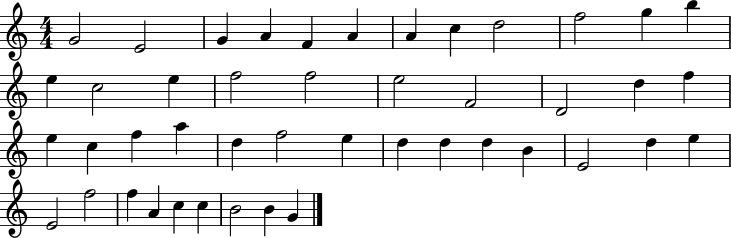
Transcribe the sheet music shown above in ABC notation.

X:1
T:
M:4/4
L:1/8
K:C
G4 E4 | G2 A2 F2 A2 | A2 c2 d4 | f4 g2 b2 |
e2 c4 e2 | f4 f4 | e4 F4 | D4 d2 f2 |
e2 c2 f2 a2 | d2 f4 e2 | d2 d2 d2 B2 | E4 d2 e2 |
E4 f4 | f2 A2 c2 c2 | B4 B2 G2 |]